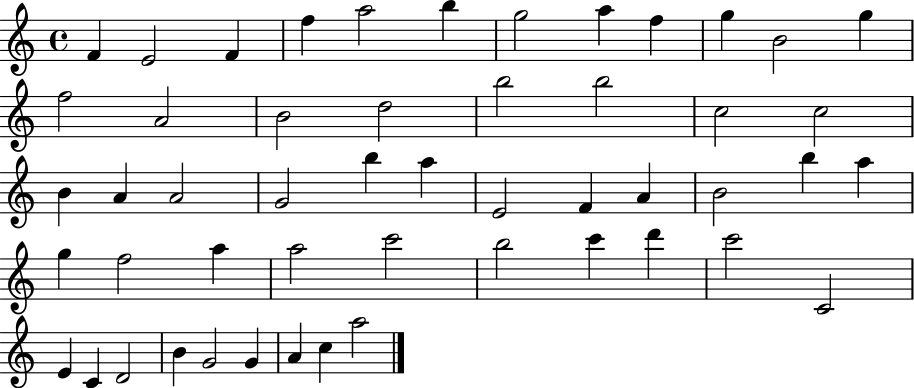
F4/q E4/h F4/q F5/q A5/h B5/q G5/h A5/q F5/q G5/q B4/h G5/q F5/h A4/h B4/h D5/h B5/h B5/h C5/h C5/h B4/q A4/q A4/h G4/h B5/q A5/q E4/h F4/q A4/q B4/h B5/q A5/q G5/q F5/h A5/q A5/h C6/h B5/h C6/q D6/q C6/h C4/h E4/q C4/q D4/h B4/q G4/h G4/q A4/q C5/q A5/h